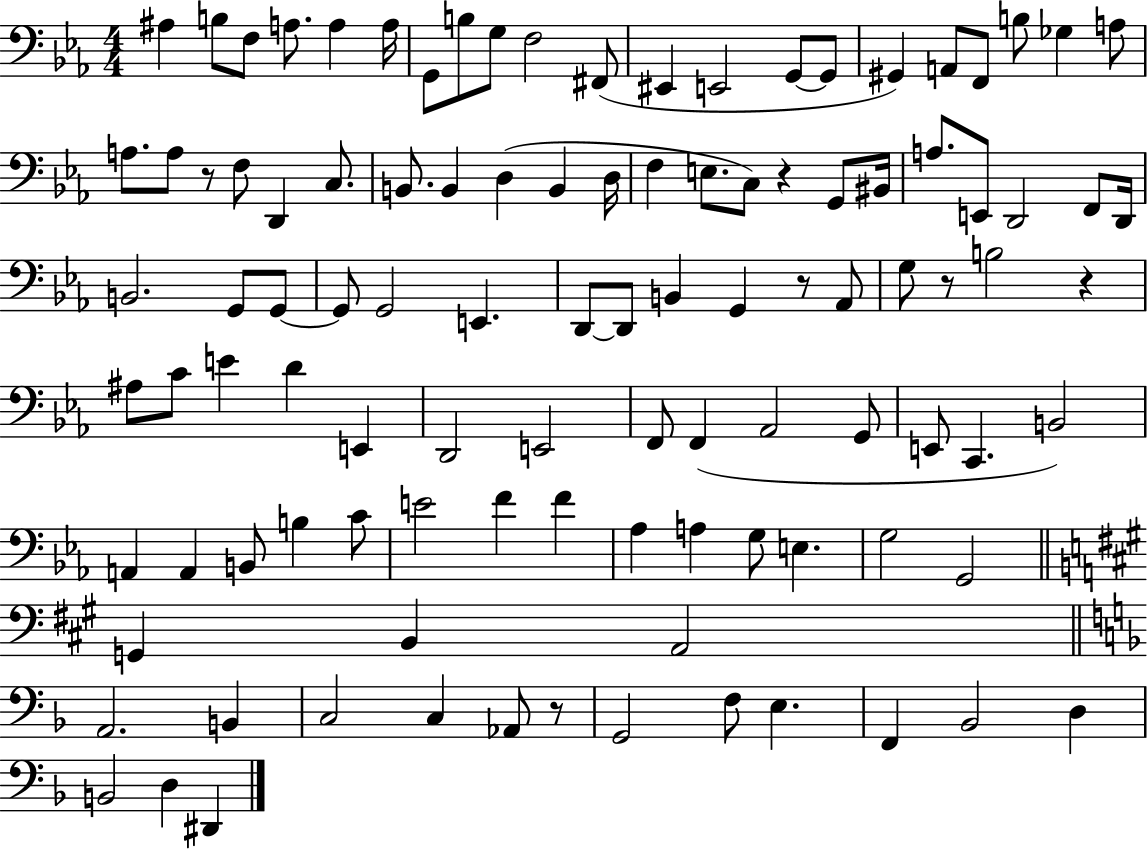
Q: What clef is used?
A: bass